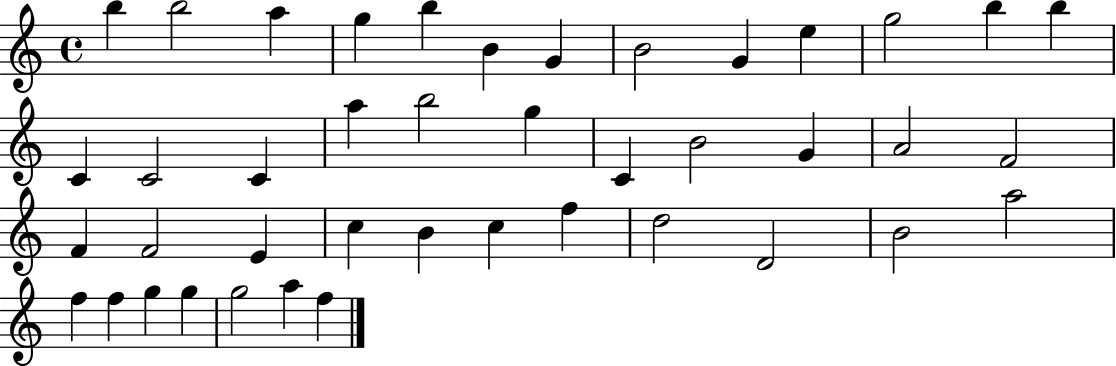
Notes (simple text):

B5/q B5/h A5/q G5/q B5/q B4/q G4/q B4/h G4/q E5/q G5/h B5/q B5/q C4/q C4/h C4/q A5/q B5/h G5/q C4/q B4/h G4/q A4/h F4/h F4/q F4/h E4/q C5/q B4/q C5/q F5/q D5/h D4/h B4/h A5/h F5/q F5/q G5/q G5/q G5/h A5/q F5/q